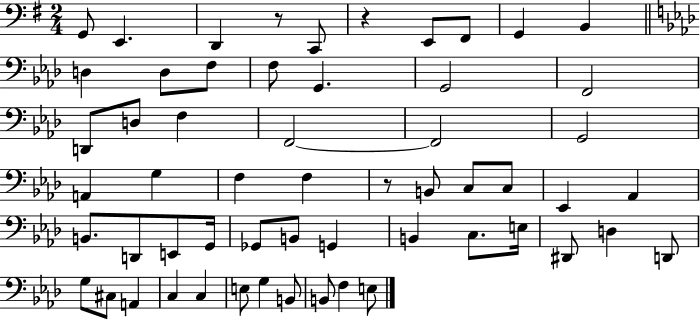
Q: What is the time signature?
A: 2/4